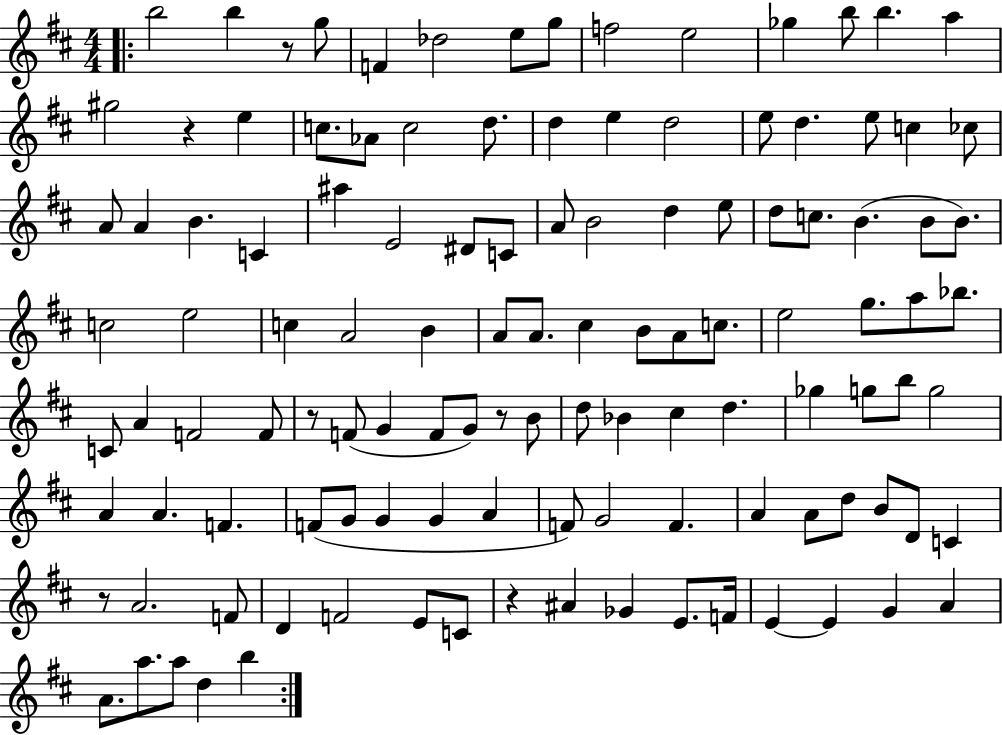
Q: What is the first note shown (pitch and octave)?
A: B5